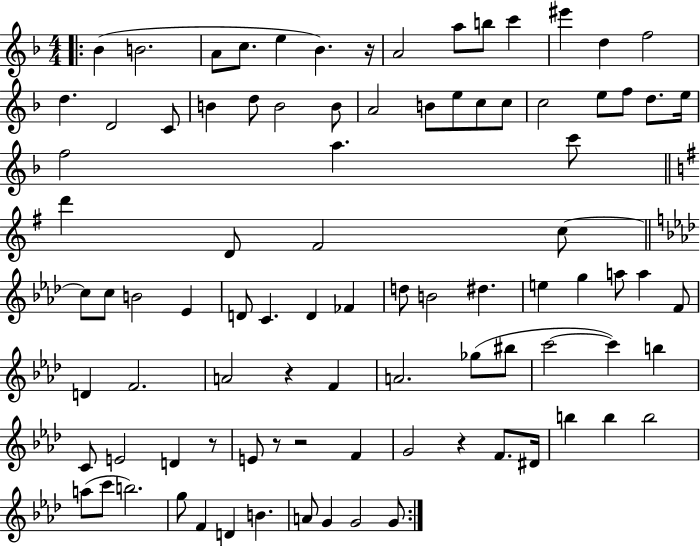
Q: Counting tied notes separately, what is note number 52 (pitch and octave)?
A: A5